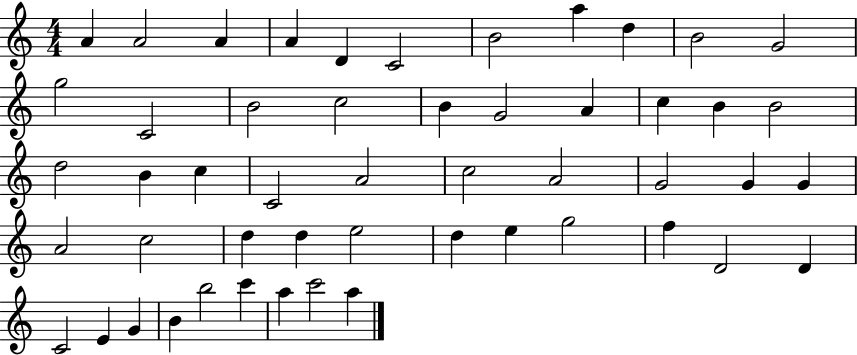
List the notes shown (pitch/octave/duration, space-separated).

A4/q A4/h A4/q A4/q D4/q C4/h B4/h A5/q D5/q B4/h G4/h G5/h C4/h B4/h C5/h B4/q G4/h A4/q C5/q B4/q B4/h D5/h B4/q C5/q C4/h A4/h C5/h A4/h G4/h G4/q G4/q A4/h C5/h D5/q D5/q E5/h D5/q E5/q G5/h F5/q D4/h D4/q C4/h E4/q G4/q B4/q B5/h C6/q A5/q C6/h A5/q